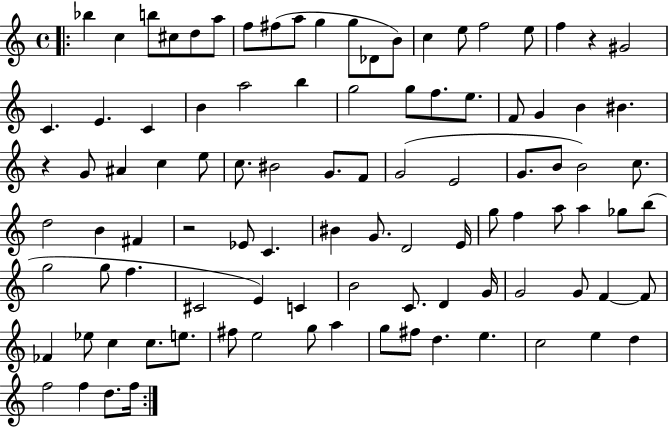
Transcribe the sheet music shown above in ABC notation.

X:1
T:
M:C
L:1/8
K:C
|: _b2 c2 =b ^c d a | f (^f a g2 g _D B) | c2 e f4 e | f2 z2 ^G4 |
C3 E3 C2 | B2 a4 b2 | g4 g f3/2 e3/2 | F G2 B2 ^B3 |
z2 G ^A2 c2 e | c3/2 ^B4 G3/2 F | (G4 E4 | G3/2 B B4) c3/2 |
d4 B2 ^F2 | z4 _E C3 | ^B2 G3/2 D4 E/2 | g f2 a a2 _g (b |
g4 g f3 | ^C4 E2) =C2 | B4 C3/2 D2 G/2 | G4 G F2- F |
_F2 _e c2 c3/2 =e3/2 | ^f e4 g a2 | g ^f d3 e3 | c4 e2 d2 |
f4 f2 d3/2 f/2 :|